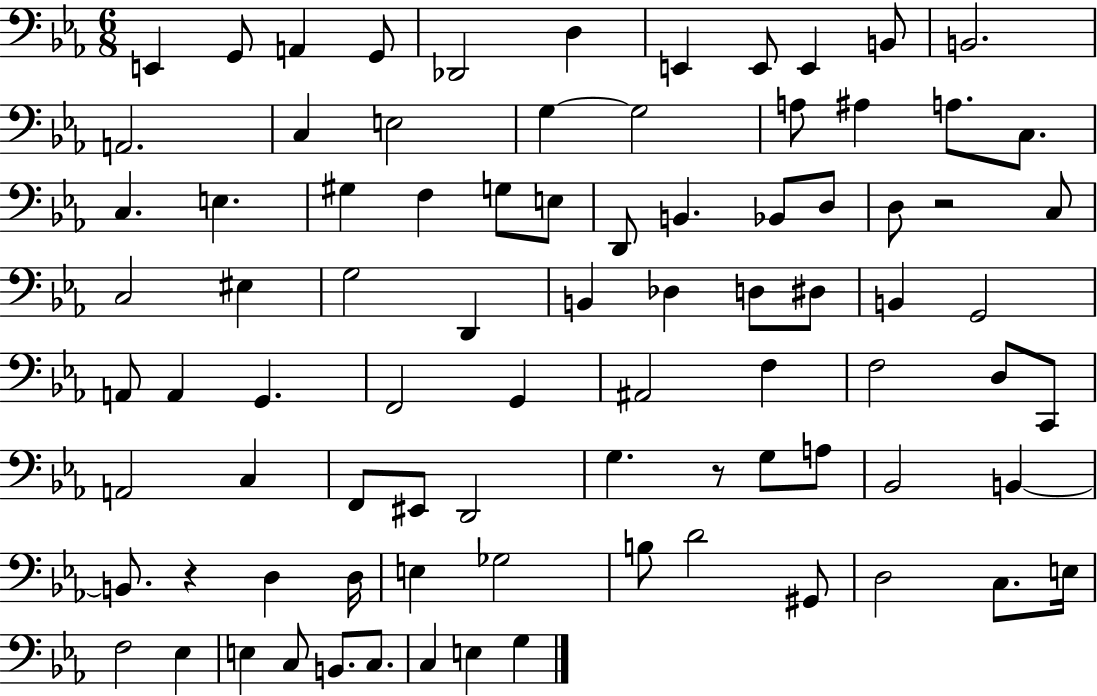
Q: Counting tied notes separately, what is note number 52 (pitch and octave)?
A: C2